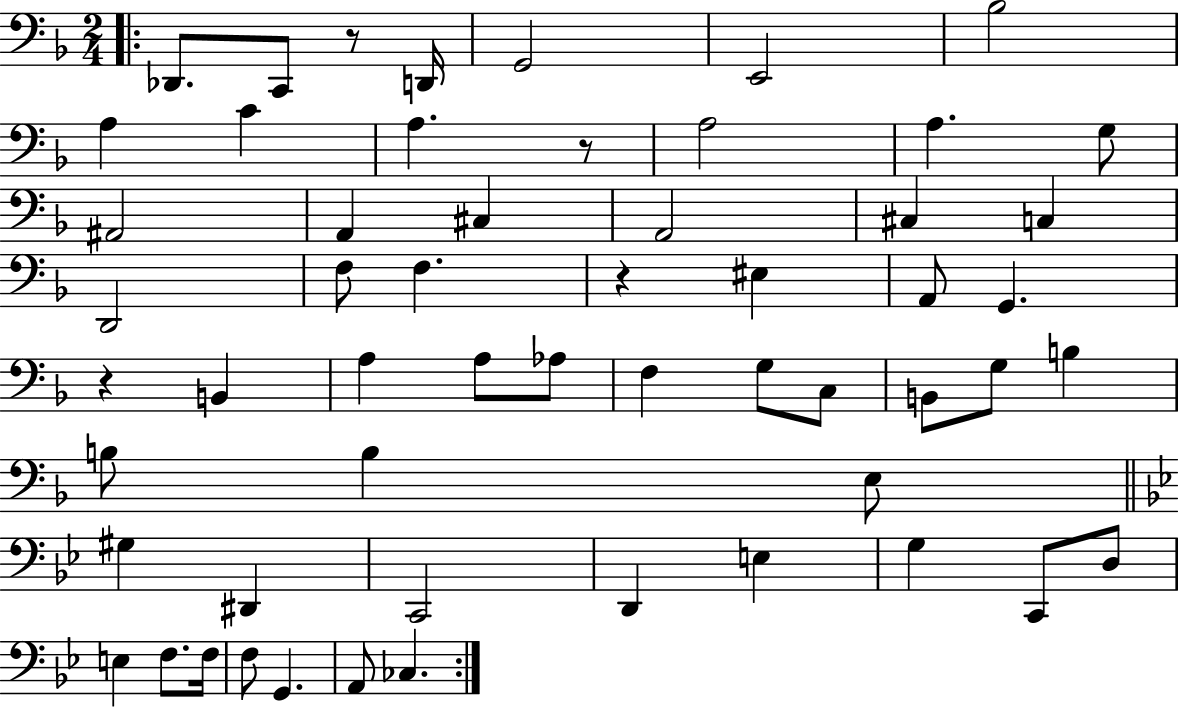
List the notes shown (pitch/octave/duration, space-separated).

Db2/e. C2/e R/e D2/s G2/h E2/h Bb3/h A3/q C4/q A3/q. R/e A3/h A3/q. G3/e A#2/h A2/q C#3/q A2/h C#3/q C3/q D2/h F3/e F3/q. R/q E#3/q A2/e G2/q. R/q B2/q A3/q A3/e Ab3/e F3/q G3/e C3/e B2/e G3/e B3/q B3/e B3/q E3/e G#3/q D#2/q C2/h D2/q E3/q G3/q C2/e D3/e E3/q F3/e. F3/s F3/e G2/q. A2/e Cb3/q.